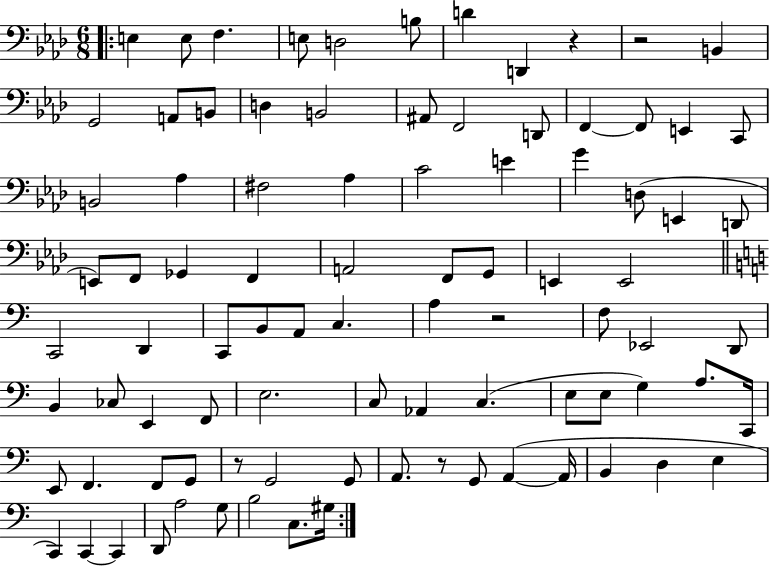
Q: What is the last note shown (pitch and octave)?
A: G#3